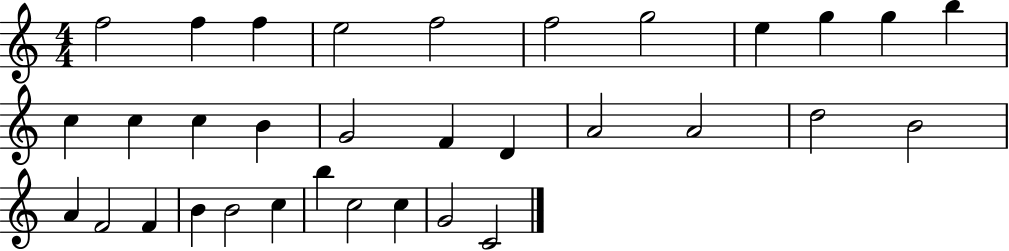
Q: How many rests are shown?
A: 0